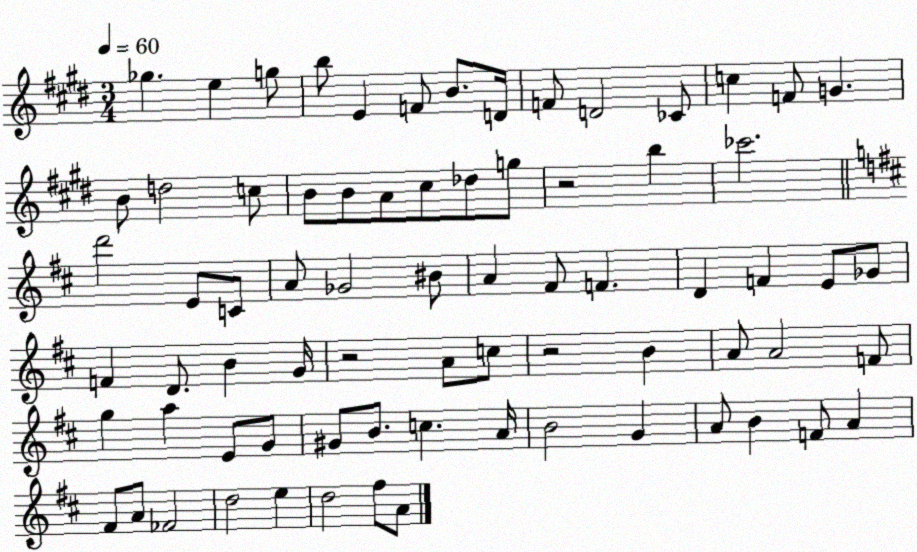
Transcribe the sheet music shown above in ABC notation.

X:1
T:
M:3/4
L:1/8
Q:1/4=60
K:E
_g3 e2 =g | b E2 =F B3/2 =D/2 | =F =D4 _C | =c2 =F =G3 |
B =d4 =c | B B A c _d =g | z4 b2 | _c'6 ||
K:Bm
d'4 E =C | A _G4 ^B | A2 F =F3 | D2 =F2 E _G |
=F2 D3/2 B2 G/2 | z4 A =c | z4 B2 | A A4 =F |
g2 a2 E G | ^G B3/2 =c3 A/2 | B4 G2 | A B2 =F A2 |
F A _F4 | d4 e2 | d4 f A |]